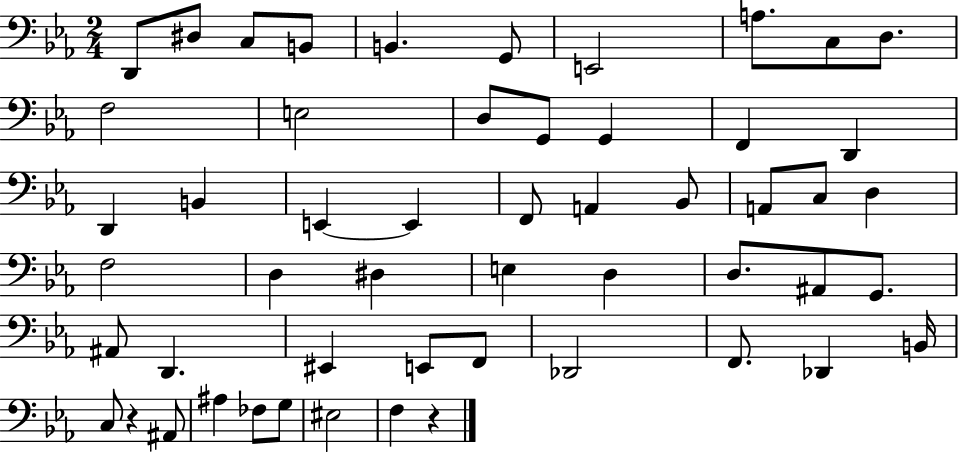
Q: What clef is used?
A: bass